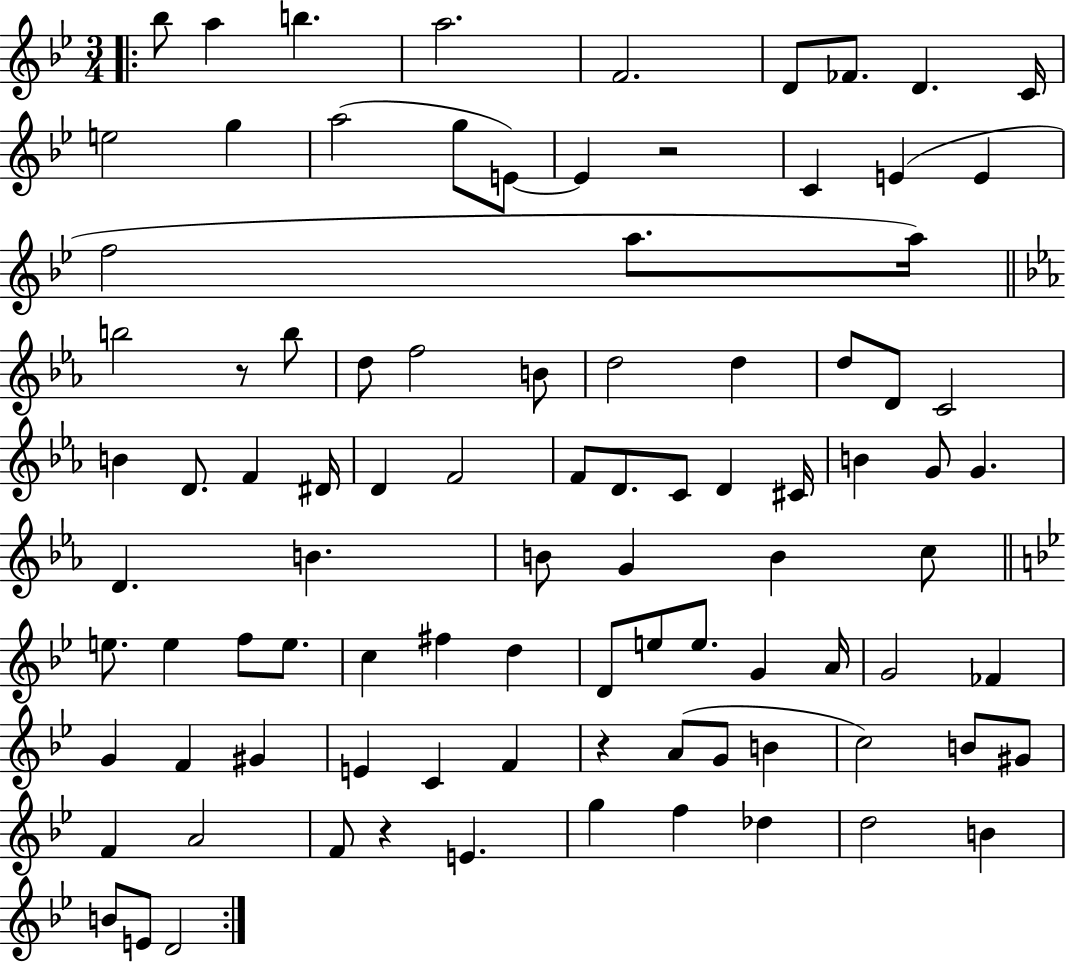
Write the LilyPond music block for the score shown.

{
  \clef treble
  \numericTimeSignature
  \time 3/4
  \key bes \major
  \repeat volta 2 { \bar ".|:" bes''8 a''4 b''4. | a''2. | f'2. | d'8 fes'8. d'4. c'16 | \break e''2 g''4 | a''2( g''8 e'8~) | e'4 r2 | c'4 e'4( e'4 | \break f''2 a''8. a''16) | \bar "||" \break \key ees \major b''2 r8 b''8 | d''8 f''2 b'8 | d''2 d''4 | d''8 d'8 c'2 | \break b'4 d'8. f'4 dis'16 | d'4 f'2 | f'8 d'8. c'8 d'4 cis'16 | b'4 g'8 g'4. | \break d'4. b'4. | b'8 g'4 b'4 c''8 | \bar "||" \break \key bes \major e''8. e''4 f''8 e''8. | c''4 fis''4 d''4 | d'8 e''8 e''8. g'4 a'16 | g'2 fes'4 | \break g'4 f'4 gis'4 | e'4 c'4 f'4 | r4 a'8( g'8 b'4 | c''2) b'8 gis'8 | \break f'4 a'2 | f'8 r4 e'4. | g''4 f''4 des''4 | d''2 b'4 | \break b'8 e'8 d'2 | }
}